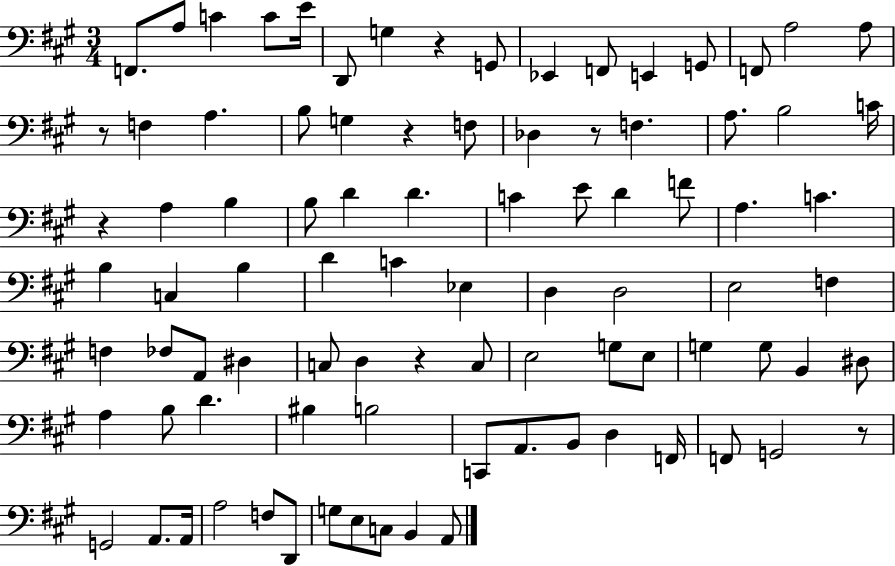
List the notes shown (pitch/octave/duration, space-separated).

F2/e. A3/e C4/q C4/e E4/s D2/e G3/q R/q G2/e Eb2/q F2/e E2/q G2/e F2/e A3/h A3/e R/e F3/q A3/q. B3/e G3/q R/q F3/e Db3/q R/e F3/q. A3/e. B3/h C4/s R/q A3/q B3/q B3/e D4/q D4/q. C4/q E4/e D4/q F4/e A3/q. C4/q. B3/q C3/q B3/q D4/q C4/q Eb3/q D3/q D3/h E3/h F3/q F3/q Fb3/e A2/e D#3/q C3/e D3/q R/q C3/e E3/h G3/e E3/e G3/q G3/e B2/q D#3/e A3/q B3/e D4/q. B#3/q B3/h C2/e A2/e. B2/e D3/q F2/s F2/e G2/h R/e G2/h A2/e. A2/s A3/h F3/e D2/e G3/e E3/e C3/e B2/q A2/e